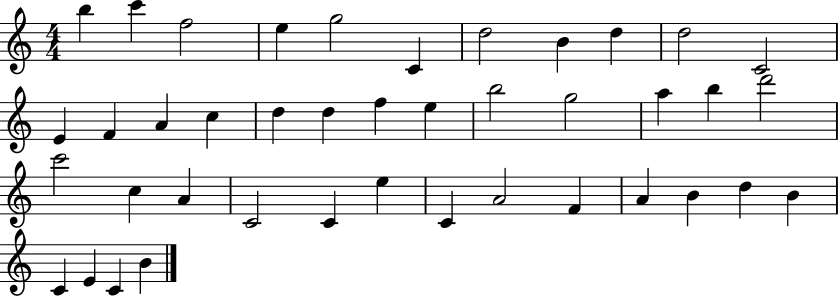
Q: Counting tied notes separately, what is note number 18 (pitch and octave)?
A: F5